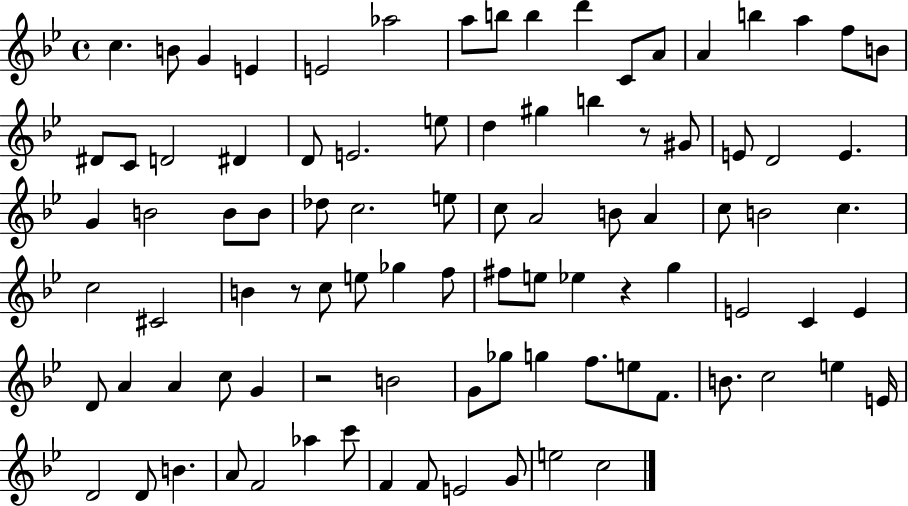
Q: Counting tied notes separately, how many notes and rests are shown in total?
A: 92